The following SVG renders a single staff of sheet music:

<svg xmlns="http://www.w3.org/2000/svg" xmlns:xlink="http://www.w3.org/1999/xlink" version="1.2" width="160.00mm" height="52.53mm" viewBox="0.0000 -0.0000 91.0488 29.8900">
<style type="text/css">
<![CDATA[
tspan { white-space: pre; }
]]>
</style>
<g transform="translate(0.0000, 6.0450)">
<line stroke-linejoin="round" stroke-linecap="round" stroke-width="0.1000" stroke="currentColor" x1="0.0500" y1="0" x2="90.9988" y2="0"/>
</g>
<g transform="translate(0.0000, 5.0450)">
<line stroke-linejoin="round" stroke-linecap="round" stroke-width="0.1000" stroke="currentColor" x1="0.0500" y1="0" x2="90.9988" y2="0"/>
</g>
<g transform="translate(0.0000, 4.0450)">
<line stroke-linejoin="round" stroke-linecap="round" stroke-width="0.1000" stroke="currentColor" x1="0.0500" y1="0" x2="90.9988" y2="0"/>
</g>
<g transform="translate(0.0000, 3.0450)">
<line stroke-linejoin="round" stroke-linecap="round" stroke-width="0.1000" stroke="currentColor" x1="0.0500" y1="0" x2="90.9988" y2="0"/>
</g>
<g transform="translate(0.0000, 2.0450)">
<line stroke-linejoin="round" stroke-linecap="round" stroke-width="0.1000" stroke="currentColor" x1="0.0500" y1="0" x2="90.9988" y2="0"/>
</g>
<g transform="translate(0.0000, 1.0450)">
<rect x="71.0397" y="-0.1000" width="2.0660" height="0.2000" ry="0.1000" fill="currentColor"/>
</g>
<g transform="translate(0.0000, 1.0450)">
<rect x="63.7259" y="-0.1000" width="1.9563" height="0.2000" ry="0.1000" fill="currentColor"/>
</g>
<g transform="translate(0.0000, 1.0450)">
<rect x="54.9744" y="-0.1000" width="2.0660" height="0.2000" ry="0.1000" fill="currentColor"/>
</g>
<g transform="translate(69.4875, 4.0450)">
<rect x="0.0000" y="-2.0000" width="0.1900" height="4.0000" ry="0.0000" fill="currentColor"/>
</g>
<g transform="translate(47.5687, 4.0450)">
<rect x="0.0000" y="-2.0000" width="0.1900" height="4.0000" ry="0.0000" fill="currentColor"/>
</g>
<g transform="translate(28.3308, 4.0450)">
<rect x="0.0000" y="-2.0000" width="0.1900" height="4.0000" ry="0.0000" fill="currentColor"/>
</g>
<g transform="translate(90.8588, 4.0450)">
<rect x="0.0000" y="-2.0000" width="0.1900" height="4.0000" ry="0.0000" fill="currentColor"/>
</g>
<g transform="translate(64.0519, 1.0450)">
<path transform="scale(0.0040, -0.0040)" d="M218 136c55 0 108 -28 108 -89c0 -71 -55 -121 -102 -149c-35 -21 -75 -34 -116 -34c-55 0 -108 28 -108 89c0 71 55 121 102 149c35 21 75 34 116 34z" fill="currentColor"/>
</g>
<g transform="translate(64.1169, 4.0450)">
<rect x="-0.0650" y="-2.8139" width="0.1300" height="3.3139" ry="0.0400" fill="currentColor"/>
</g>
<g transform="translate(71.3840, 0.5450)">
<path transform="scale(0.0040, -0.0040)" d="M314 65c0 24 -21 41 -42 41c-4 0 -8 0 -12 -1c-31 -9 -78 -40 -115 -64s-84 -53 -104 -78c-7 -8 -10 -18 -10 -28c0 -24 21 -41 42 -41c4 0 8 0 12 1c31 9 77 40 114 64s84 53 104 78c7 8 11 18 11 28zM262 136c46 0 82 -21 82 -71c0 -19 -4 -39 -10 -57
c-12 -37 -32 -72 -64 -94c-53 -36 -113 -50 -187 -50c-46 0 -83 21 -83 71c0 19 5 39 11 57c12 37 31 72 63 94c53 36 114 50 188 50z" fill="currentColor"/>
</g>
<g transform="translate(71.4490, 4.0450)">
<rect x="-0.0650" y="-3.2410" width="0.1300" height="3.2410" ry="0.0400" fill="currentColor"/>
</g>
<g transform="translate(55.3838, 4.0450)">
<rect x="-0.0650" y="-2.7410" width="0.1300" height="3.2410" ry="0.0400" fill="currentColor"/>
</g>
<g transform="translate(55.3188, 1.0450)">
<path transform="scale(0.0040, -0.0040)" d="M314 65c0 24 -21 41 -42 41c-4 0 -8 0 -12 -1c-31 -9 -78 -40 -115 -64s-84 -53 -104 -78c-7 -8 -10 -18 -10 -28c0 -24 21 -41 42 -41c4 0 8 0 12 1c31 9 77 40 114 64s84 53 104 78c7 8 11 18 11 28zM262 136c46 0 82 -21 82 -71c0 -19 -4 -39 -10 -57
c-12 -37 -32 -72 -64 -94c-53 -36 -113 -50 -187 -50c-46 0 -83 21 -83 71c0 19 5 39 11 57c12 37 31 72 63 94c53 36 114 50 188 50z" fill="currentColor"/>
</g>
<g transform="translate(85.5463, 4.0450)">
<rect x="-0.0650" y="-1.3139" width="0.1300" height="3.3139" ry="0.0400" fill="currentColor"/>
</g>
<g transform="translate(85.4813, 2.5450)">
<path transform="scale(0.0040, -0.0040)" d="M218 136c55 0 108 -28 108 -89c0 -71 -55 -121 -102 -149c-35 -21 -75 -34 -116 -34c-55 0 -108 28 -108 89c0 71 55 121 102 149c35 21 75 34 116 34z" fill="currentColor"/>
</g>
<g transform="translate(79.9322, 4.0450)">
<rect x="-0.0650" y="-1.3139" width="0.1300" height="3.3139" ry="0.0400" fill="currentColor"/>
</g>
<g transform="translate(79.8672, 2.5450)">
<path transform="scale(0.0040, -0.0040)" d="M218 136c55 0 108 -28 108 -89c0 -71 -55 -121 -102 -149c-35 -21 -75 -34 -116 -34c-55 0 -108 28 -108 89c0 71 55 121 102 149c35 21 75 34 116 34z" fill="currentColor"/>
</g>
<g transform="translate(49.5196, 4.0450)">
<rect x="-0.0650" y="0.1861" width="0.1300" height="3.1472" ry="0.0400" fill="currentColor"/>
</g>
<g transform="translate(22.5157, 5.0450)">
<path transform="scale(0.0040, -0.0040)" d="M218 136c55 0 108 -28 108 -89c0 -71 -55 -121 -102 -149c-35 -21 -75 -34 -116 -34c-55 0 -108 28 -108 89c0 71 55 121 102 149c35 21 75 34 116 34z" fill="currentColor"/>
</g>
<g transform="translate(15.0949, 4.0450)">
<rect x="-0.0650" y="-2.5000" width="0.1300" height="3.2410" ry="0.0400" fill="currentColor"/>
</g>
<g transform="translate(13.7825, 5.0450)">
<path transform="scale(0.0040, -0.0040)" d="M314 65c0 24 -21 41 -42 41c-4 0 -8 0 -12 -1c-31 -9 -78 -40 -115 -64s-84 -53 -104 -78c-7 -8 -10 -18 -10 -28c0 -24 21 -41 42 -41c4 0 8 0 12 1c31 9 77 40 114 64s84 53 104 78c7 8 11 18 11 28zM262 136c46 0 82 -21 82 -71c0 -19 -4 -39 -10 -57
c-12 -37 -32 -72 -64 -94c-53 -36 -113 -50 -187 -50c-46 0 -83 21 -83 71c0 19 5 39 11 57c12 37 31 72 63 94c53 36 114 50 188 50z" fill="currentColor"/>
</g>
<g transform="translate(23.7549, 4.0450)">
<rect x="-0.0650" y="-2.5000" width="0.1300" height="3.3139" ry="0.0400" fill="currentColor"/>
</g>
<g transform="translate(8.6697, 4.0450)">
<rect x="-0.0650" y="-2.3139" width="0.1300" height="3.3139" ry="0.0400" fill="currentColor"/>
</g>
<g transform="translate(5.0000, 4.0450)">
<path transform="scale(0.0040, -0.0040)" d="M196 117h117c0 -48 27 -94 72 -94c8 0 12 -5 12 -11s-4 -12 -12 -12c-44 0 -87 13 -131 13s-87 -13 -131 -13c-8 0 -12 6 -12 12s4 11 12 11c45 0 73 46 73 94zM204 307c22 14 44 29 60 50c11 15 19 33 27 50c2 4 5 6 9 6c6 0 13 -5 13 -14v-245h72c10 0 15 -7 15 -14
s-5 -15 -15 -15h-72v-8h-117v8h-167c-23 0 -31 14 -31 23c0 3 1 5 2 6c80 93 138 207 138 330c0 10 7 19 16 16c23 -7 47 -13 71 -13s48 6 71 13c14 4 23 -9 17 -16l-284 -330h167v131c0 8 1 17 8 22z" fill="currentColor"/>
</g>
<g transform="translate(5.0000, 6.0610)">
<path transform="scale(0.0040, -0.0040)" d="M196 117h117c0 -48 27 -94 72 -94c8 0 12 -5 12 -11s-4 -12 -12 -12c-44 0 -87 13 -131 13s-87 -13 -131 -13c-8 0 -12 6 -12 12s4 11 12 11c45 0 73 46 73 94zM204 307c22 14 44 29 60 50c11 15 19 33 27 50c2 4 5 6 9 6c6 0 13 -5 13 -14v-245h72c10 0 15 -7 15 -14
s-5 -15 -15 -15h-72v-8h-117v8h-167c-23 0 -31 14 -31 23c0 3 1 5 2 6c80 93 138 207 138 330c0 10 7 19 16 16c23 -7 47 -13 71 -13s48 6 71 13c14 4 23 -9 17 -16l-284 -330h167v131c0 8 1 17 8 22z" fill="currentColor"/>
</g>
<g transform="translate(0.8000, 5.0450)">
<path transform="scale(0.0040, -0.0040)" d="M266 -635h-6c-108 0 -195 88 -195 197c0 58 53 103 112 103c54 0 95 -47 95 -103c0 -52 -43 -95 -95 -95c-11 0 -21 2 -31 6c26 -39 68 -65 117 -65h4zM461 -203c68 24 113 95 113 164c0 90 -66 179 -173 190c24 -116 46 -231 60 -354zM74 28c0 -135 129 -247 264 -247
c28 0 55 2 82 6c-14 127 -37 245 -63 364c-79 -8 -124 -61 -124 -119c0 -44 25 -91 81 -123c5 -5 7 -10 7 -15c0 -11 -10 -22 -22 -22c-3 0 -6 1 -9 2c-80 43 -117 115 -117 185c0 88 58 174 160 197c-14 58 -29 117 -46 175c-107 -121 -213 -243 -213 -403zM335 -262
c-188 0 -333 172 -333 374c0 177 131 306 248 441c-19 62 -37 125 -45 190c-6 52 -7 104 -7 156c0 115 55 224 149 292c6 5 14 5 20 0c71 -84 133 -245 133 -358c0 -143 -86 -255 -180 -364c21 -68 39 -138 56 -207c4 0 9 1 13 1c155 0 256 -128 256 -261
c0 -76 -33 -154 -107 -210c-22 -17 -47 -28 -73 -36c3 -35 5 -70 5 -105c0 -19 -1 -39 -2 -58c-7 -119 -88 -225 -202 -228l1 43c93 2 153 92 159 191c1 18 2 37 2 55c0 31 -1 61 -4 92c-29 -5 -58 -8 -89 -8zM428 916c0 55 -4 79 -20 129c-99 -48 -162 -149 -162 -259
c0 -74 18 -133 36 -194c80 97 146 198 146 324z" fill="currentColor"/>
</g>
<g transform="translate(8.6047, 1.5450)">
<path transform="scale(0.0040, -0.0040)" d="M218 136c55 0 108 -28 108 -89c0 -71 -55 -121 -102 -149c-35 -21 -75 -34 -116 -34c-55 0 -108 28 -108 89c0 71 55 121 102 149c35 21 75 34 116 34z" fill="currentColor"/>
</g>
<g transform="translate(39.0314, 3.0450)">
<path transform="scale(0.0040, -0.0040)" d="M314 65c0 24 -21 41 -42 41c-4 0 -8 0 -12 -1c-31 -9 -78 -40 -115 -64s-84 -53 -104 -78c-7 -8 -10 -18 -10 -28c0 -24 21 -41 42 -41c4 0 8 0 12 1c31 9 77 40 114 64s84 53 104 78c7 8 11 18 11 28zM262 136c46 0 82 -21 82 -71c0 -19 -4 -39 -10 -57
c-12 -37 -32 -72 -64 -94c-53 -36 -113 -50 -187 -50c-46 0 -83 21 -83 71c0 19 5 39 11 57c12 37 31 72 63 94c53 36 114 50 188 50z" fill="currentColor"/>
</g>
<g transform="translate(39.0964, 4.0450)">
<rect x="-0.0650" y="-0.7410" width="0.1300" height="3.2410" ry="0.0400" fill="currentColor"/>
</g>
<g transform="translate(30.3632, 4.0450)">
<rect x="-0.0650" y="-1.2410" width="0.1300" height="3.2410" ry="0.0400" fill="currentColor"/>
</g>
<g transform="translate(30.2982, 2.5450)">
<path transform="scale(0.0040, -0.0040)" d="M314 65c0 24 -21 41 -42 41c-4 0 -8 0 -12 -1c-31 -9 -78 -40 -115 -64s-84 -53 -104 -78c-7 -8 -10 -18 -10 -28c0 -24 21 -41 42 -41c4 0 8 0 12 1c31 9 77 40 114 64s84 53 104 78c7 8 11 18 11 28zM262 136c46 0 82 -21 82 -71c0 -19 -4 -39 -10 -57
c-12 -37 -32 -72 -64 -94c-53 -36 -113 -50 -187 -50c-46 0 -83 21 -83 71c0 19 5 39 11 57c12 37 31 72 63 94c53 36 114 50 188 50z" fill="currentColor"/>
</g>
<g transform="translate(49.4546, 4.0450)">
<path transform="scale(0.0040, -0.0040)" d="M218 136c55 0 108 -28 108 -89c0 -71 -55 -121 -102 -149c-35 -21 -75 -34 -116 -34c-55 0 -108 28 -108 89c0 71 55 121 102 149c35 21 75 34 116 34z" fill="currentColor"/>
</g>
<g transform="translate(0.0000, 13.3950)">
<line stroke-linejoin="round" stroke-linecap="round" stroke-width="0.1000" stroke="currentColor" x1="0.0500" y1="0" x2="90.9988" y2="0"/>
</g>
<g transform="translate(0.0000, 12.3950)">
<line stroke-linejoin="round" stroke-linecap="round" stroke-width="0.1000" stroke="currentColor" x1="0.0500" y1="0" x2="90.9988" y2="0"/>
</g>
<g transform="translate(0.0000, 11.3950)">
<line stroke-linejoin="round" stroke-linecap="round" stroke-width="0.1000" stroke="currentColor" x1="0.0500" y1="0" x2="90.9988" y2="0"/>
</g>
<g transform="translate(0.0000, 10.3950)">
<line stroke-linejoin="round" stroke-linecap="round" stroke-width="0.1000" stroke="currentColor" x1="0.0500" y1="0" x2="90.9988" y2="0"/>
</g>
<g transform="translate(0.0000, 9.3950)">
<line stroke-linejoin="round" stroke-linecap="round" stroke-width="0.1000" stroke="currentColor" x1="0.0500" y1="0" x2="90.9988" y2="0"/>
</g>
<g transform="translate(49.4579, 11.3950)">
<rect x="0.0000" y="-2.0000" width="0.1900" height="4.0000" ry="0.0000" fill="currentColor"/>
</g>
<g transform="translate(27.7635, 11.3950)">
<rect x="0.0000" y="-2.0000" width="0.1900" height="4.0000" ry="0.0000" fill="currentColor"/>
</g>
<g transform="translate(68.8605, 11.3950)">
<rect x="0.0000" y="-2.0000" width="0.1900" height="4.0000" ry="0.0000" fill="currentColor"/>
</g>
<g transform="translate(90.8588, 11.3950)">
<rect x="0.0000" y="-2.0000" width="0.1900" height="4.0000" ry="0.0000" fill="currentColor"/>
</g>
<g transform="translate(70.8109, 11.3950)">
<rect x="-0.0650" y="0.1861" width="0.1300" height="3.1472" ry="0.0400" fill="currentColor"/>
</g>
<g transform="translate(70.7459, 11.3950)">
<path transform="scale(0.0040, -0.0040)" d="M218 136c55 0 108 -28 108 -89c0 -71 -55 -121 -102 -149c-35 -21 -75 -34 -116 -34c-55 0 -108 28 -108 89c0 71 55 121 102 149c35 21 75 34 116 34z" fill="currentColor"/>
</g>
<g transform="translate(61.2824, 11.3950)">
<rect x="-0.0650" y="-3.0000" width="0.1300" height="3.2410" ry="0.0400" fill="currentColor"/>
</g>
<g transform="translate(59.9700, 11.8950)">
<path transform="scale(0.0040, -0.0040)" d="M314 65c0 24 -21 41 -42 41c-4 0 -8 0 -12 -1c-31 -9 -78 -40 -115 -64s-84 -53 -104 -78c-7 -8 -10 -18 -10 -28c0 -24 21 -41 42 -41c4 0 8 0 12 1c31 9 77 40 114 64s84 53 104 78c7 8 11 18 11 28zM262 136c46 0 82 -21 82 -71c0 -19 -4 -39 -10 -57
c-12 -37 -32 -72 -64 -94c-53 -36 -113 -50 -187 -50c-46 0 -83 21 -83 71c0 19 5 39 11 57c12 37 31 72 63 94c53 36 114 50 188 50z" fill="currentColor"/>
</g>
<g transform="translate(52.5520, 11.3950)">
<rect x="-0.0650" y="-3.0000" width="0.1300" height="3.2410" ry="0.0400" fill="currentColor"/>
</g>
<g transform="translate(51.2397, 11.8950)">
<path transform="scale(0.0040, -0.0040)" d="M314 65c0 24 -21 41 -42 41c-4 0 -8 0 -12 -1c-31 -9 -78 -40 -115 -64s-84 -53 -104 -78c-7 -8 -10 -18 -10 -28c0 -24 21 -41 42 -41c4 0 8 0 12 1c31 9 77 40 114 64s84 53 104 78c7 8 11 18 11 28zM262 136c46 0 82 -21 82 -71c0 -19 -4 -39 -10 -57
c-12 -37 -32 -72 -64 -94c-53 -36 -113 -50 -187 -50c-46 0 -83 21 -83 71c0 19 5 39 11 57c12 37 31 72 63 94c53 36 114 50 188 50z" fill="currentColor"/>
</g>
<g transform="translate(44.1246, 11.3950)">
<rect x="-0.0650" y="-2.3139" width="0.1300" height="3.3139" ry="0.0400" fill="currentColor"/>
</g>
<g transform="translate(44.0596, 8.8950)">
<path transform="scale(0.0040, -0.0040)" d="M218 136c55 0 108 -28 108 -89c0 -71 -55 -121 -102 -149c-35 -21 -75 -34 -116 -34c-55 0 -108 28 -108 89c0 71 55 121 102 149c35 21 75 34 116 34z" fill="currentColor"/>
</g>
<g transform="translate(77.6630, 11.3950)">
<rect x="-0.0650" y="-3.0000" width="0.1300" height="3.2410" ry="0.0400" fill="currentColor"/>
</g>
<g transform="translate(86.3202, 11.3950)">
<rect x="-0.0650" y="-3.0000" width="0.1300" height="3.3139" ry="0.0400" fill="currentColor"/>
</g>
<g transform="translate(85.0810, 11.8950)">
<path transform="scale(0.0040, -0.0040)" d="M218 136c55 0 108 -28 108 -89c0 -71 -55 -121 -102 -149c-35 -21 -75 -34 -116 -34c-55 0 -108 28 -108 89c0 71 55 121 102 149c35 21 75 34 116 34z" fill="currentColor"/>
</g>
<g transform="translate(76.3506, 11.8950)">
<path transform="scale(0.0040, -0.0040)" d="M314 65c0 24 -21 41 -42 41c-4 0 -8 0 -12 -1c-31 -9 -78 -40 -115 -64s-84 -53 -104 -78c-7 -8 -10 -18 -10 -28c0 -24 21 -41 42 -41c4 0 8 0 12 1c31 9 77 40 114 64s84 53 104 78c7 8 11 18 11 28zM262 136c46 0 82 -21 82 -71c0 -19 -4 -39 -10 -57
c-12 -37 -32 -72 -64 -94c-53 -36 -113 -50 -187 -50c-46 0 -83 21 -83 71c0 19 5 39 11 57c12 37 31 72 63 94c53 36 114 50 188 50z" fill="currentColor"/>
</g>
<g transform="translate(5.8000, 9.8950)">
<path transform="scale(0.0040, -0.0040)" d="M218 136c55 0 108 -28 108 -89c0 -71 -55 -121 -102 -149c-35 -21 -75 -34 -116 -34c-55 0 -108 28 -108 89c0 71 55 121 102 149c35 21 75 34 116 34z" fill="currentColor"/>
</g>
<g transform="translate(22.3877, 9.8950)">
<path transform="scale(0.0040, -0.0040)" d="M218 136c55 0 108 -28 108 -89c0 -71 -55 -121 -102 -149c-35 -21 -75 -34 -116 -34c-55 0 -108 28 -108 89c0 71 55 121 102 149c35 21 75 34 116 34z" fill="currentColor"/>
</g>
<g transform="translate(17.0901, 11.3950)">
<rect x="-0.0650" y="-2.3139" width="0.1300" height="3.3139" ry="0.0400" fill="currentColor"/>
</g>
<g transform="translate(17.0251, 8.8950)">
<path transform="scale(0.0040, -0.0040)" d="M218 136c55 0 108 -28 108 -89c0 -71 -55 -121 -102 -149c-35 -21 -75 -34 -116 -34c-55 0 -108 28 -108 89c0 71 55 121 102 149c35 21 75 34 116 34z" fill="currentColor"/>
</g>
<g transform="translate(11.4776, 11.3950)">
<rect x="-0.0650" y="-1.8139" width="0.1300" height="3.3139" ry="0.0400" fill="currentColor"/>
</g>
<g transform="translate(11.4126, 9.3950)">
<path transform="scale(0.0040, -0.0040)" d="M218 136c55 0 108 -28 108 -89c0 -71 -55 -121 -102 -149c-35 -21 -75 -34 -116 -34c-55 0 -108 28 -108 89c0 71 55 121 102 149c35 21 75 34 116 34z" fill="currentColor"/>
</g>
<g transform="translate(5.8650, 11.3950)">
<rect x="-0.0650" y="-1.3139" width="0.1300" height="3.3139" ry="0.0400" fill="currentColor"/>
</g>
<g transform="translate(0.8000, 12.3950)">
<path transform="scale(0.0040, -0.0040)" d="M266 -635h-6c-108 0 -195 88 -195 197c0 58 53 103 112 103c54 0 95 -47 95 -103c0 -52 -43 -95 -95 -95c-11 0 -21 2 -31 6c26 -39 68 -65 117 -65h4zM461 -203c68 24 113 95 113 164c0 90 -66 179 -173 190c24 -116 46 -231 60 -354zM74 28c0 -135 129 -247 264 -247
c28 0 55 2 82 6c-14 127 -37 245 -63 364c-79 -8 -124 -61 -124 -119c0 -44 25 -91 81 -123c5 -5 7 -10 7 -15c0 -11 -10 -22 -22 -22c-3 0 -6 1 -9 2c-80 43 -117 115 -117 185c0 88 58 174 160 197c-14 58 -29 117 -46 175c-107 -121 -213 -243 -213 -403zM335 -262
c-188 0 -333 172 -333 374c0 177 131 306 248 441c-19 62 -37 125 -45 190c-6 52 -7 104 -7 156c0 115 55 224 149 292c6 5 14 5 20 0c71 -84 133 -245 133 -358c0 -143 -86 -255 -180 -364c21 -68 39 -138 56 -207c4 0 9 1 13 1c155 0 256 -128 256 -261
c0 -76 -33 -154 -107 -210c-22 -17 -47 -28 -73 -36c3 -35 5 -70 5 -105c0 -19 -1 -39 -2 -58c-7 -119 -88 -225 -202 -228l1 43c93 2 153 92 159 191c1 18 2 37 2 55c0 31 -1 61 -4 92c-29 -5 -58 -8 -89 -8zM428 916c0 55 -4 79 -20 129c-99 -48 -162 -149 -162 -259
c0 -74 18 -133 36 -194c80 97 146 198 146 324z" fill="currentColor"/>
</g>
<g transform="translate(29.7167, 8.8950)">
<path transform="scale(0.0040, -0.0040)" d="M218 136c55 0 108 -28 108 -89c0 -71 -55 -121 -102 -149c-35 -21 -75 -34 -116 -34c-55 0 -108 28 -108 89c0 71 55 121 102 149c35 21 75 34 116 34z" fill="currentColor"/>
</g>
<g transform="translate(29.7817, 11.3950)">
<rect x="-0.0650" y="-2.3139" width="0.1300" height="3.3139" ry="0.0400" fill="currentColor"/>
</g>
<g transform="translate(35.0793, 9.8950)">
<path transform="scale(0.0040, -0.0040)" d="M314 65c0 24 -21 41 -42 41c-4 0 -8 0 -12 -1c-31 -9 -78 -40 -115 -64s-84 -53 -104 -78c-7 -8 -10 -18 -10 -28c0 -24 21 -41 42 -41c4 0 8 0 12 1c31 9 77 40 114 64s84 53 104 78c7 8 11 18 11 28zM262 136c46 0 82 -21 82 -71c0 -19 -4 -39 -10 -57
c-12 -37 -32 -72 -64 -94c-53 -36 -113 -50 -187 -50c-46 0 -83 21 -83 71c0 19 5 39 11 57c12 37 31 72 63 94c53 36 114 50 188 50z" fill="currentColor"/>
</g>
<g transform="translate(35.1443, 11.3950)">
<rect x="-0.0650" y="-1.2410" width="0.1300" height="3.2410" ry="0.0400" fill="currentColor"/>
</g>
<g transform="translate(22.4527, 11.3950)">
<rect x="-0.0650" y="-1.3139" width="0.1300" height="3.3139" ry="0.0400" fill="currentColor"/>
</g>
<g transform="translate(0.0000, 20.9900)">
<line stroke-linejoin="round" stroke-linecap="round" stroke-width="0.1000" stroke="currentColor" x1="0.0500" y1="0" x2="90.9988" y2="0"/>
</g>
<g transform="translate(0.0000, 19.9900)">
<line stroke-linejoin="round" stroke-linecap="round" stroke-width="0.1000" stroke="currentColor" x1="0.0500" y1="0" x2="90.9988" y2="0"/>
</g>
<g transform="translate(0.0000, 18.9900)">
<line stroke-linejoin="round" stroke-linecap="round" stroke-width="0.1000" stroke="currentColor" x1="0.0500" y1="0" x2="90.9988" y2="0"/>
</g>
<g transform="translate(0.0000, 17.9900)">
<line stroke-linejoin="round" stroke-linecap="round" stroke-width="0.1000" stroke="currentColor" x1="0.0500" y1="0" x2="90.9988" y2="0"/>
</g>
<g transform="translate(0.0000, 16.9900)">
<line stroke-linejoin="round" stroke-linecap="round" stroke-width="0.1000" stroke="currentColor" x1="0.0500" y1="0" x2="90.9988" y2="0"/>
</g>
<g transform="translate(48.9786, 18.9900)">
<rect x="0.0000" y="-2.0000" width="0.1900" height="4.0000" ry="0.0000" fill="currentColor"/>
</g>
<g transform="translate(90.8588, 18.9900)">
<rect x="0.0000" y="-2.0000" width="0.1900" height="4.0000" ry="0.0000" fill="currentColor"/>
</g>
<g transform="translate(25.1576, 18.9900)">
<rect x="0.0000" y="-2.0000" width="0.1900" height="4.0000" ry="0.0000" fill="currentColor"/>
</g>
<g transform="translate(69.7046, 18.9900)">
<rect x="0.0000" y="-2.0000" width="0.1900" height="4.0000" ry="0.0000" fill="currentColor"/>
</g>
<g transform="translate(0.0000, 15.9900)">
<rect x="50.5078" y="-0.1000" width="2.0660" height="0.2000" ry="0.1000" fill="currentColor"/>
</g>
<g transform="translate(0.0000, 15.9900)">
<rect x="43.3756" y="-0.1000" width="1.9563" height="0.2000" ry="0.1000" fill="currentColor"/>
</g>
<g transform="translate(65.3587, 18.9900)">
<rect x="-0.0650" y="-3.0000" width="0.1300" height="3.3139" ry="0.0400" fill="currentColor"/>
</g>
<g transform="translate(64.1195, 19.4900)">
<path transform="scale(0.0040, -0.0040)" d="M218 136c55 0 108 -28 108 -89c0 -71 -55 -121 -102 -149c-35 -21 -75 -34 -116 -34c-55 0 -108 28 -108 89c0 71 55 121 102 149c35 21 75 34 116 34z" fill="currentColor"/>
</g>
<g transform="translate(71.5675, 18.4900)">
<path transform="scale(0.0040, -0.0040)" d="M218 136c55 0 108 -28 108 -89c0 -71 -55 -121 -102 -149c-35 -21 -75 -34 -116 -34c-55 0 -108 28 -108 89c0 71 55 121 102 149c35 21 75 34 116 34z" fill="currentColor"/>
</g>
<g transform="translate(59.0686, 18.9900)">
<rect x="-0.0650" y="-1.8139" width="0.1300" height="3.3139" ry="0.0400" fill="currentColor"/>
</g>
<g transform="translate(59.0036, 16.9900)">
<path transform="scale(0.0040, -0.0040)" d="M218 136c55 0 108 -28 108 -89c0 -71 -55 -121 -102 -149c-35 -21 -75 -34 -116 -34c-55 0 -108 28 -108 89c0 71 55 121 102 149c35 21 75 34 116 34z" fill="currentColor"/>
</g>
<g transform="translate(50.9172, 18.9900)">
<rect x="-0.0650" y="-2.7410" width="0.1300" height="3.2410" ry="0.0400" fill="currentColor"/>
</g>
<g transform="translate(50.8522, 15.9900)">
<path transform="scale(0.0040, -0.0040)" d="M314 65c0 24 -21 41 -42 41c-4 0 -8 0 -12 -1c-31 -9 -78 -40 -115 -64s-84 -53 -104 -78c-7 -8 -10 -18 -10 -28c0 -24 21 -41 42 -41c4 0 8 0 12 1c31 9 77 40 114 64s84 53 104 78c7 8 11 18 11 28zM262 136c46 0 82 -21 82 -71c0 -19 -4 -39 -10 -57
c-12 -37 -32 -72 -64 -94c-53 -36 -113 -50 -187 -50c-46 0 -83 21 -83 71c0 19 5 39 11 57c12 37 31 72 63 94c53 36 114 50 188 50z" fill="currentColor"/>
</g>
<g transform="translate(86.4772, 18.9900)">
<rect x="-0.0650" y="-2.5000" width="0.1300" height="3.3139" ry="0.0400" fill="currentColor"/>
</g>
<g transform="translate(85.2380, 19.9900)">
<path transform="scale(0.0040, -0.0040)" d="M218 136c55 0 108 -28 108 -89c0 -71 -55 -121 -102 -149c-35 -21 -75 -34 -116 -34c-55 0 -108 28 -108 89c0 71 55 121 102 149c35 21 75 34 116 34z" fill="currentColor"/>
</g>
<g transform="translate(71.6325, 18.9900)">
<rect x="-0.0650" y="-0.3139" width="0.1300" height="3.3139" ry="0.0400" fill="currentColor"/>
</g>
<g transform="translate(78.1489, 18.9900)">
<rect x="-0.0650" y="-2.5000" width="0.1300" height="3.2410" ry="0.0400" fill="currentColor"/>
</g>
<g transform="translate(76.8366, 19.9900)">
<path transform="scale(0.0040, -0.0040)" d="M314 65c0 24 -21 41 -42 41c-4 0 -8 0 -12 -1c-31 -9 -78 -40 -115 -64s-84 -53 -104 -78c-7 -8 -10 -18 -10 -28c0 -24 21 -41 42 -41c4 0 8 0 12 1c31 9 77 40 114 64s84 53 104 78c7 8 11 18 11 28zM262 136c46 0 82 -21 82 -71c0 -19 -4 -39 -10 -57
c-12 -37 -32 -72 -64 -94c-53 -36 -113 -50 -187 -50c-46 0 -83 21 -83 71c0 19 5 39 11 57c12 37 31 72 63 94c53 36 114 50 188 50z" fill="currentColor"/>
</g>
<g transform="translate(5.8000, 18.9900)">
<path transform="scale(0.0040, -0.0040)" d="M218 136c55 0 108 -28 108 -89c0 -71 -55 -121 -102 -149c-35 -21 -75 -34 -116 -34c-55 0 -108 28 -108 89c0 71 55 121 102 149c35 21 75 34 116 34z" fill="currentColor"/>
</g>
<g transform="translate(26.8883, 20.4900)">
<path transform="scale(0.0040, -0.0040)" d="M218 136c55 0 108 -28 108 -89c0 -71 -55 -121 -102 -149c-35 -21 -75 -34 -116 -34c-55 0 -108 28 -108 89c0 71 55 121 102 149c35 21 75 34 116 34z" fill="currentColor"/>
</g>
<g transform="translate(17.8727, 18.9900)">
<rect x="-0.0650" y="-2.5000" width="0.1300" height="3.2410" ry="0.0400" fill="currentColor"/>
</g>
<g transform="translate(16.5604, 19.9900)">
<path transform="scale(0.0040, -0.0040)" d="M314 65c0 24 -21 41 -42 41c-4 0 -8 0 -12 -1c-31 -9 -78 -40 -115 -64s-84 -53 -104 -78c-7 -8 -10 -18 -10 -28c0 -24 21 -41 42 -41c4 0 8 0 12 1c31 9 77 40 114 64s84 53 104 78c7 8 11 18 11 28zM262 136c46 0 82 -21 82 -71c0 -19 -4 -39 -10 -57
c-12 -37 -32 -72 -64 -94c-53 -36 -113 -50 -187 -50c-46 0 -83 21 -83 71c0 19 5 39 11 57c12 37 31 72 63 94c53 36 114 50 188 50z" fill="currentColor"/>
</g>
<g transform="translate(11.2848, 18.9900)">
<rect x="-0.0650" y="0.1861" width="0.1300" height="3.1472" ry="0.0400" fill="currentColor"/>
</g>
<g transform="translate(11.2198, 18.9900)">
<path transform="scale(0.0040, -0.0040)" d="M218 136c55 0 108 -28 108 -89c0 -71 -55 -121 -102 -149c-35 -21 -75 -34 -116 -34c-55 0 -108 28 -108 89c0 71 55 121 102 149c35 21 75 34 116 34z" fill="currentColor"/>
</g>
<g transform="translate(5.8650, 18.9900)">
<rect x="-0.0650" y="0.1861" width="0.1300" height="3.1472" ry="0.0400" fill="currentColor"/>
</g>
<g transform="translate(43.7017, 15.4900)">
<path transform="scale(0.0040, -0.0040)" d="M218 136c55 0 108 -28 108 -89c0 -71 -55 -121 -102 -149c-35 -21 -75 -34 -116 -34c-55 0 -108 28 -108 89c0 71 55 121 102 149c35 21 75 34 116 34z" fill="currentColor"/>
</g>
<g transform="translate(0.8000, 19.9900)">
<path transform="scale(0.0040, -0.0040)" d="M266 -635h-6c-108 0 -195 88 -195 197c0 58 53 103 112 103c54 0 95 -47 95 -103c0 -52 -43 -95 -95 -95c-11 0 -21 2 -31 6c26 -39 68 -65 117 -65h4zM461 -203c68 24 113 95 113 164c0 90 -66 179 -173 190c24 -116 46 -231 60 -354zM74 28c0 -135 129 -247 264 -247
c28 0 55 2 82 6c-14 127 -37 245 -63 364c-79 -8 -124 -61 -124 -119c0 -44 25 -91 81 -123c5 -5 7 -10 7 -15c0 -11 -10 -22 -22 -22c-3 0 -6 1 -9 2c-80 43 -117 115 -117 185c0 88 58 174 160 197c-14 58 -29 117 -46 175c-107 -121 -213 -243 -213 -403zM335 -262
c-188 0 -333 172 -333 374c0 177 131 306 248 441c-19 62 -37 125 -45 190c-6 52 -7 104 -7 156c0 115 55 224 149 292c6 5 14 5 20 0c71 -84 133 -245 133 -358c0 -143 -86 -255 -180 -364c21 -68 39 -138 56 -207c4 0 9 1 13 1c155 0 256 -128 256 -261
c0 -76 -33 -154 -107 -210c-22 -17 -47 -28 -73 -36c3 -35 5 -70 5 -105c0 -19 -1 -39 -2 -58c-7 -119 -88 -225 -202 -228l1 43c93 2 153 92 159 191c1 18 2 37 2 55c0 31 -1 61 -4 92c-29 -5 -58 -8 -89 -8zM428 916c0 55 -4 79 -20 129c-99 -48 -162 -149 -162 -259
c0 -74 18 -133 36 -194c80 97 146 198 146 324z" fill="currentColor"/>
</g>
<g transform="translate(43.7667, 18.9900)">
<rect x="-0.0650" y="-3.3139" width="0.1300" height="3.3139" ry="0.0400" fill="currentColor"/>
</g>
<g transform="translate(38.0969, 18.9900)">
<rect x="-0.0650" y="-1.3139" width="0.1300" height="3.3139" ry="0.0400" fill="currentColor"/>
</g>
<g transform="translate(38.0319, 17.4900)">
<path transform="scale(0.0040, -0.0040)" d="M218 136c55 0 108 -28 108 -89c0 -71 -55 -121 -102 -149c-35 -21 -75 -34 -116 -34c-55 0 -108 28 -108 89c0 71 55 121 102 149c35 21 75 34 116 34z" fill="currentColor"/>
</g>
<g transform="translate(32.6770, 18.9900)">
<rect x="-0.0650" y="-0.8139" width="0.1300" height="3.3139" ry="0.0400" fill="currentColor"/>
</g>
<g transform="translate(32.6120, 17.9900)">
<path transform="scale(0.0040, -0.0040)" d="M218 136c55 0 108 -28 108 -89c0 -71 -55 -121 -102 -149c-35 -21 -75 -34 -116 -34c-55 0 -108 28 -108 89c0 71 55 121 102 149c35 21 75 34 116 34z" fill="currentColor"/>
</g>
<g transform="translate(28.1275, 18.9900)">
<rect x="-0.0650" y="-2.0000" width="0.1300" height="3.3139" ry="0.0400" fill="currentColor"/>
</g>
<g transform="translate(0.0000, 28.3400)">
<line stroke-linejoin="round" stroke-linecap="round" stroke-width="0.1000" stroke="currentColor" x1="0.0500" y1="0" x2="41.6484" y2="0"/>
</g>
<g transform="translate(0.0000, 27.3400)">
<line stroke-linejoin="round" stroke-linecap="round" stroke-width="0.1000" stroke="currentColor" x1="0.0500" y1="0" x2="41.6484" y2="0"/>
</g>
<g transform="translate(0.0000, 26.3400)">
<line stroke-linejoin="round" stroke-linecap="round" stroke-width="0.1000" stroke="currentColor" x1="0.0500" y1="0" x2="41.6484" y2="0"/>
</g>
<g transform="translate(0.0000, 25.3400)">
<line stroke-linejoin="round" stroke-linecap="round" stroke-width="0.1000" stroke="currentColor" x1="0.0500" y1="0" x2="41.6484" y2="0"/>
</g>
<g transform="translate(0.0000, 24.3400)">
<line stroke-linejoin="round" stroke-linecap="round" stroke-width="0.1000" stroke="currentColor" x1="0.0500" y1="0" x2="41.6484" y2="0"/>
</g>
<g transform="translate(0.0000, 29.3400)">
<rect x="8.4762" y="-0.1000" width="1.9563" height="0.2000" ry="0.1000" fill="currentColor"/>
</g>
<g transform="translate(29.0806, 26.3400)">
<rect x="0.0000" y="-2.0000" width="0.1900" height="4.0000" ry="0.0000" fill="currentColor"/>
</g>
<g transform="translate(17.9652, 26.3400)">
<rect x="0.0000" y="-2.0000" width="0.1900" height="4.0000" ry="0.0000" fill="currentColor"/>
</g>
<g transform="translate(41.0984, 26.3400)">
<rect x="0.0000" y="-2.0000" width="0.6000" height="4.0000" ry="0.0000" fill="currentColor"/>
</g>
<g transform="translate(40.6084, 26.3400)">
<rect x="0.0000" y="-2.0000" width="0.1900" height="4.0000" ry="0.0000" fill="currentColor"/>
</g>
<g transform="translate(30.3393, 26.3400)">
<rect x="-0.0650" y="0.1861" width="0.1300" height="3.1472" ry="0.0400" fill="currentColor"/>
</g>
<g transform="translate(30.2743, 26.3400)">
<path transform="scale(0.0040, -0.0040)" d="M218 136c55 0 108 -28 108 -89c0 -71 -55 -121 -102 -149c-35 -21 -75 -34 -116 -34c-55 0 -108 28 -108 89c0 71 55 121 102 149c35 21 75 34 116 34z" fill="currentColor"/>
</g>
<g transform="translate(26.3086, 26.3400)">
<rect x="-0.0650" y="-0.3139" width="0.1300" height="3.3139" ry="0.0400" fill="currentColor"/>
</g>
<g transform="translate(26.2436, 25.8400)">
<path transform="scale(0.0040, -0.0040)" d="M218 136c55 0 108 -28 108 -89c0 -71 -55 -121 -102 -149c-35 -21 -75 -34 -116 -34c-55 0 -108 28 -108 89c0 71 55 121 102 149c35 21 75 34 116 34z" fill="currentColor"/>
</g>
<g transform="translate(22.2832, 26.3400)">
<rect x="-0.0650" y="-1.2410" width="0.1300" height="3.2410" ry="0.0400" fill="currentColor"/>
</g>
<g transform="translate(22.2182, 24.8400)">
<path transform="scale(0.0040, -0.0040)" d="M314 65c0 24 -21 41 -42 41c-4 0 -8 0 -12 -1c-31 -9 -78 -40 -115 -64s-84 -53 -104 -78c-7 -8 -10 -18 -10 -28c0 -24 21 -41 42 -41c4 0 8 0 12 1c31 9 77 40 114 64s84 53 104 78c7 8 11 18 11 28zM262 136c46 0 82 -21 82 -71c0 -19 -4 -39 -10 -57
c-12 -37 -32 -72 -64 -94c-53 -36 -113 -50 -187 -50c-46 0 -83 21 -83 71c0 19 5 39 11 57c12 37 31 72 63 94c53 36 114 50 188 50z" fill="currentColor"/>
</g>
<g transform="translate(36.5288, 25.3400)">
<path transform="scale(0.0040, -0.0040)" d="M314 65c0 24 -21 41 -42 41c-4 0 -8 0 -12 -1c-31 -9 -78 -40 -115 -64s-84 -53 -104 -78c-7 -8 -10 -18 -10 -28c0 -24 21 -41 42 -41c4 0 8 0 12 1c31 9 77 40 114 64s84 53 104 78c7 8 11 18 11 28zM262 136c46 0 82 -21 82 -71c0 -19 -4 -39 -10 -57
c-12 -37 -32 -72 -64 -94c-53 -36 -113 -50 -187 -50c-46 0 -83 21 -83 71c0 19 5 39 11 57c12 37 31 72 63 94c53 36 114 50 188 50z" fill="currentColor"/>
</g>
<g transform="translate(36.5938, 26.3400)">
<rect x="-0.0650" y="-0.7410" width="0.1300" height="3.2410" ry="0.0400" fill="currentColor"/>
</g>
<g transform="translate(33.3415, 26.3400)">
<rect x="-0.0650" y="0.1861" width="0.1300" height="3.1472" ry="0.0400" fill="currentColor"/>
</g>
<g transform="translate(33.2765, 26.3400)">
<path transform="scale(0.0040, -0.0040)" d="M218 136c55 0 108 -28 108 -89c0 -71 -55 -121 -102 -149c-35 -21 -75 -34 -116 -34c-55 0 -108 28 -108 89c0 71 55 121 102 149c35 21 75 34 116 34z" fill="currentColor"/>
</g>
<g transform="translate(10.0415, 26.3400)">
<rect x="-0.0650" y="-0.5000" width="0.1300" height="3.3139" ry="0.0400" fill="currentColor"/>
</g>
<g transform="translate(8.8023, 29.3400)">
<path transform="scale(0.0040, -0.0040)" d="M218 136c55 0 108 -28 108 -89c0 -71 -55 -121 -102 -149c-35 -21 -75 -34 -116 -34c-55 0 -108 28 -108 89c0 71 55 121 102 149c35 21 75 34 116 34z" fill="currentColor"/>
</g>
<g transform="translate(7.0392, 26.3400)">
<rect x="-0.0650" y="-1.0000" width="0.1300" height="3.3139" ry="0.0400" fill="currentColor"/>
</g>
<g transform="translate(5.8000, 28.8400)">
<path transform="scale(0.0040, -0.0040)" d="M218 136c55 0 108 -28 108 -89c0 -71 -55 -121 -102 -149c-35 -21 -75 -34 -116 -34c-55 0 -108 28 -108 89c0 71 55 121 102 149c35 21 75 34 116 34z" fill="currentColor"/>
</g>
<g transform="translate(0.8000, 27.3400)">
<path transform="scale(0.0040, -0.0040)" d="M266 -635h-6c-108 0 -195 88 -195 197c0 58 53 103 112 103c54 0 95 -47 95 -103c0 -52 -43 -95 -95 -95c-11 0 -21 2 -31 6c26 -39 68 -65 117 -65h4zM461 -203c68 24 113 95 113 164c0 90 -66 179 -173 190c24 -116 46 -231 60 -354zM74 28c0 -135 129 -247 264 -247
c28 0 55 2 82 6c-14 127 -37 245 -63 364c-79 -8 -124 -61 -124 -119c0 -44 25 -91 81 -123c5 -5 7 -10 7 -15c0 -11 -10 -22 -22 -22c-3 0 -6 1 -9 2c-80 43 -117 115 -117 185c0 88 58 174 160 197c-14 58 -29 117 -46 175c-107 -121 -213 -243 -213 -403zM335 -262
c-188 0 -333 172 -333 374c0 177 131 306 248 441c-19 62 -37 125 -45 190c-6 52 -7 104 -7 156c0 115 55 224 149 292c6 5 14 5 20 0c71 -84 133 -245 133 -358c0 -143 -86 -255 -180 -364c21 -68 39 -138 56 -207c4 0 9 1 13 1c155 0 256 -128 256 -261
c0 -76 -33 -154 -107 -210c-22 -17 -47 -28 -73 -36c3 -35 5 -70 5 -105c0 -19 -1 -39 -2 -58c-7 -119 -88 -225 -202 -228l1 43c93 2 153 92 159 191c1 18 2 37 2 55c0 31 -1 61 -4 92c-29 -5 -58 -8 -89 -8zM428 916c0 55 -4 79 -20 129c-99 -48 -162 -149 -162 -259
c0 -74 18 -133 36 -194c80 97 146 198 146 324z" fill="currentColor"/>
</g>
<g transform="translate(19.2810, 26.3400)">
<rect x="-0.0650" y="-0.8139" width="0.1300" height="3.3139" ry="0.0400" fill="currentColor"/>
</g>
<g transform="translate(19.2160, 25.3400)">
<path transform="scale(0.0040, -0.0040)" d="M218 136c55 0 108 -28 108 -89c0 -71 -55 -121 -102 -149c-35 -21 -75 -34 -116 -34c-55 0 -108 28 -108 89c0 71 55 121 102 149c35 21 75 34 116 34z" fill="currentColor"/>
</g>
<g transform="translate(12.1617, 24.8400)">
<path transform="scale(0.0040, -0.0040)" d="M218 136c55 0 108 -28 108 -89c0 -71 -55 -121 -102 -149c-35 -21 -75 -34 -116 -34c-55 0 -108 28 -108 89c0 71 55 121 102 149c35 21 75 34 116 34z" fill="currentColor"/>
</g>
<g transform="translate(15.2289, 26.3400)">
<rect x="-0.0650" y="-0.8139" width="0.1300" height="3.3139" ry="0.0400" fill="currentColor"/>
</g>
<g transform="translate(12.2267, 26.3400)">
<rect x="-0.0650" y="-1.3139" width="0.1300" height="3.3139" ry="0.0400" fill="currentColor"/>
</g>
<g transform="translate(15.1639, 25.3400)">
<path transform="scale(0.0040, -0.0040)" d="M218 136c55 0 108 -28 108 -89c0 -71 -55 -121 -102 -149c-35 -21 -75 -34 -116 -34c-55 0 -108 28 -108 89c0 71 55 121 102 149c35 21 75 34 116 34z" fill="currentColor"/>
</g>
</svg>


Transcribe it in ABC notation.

X:1
T:
M:4/4
L:1/8
K:C
g2 G4 G2 | e4 d4 | B2 a4 a2 | b4 e2 e2 |
e2 f2 g2 e2 | g2 e4 g2 | A4 A4 | B2 A4 A2 |
B2 B2 G4 | F2 d2 e2 b2 | a4 f2 A2 | c2 G4 G2 |
D2 C2 e2 d2 | d2 e4 c2 | B2 B2 d4 |]